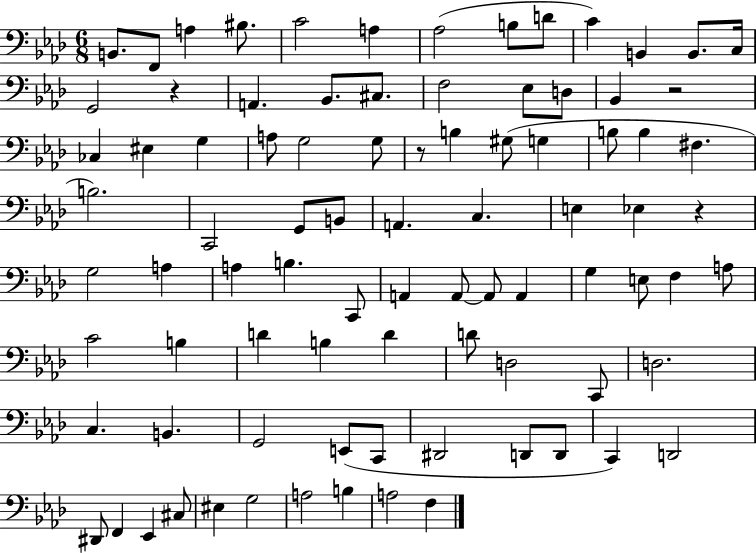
B2/e. F2/e A3/q B#3/e. C4/h A3/q Ab3/h B3/e D4/e C4/q B2/q B2/e. C3/s G2/h R/q A2/q. Bb2/e. C#3/e. F3/h Eb3/e D3/e Bb2/q R/h Cb3/q E#3/q G3/q A3/e G3/h G3/e R/e B3/q G#3/e G3/q B3/e B3/q F#3/q. B3/h. C2/h G2/e B2/e A2/q. C3/q. E3/q Eb3/q R/q G3/h A3/q A3/q B3/q. C2/e A2/q A2/e A2/e A2/q G3/q E3/e F3/q A3/e C4/h B3/q D4/q B3/q D4/q D4/e D3/h C2/e D3/h. C3/q. B2/q. G2/h E2/e C2/e D#2/h D2/e D2/e C2/q D2/h D#2/e F2/q Eb2/q C#3/e E#3/q G3/h A3/h B3/q A3/h F3/q